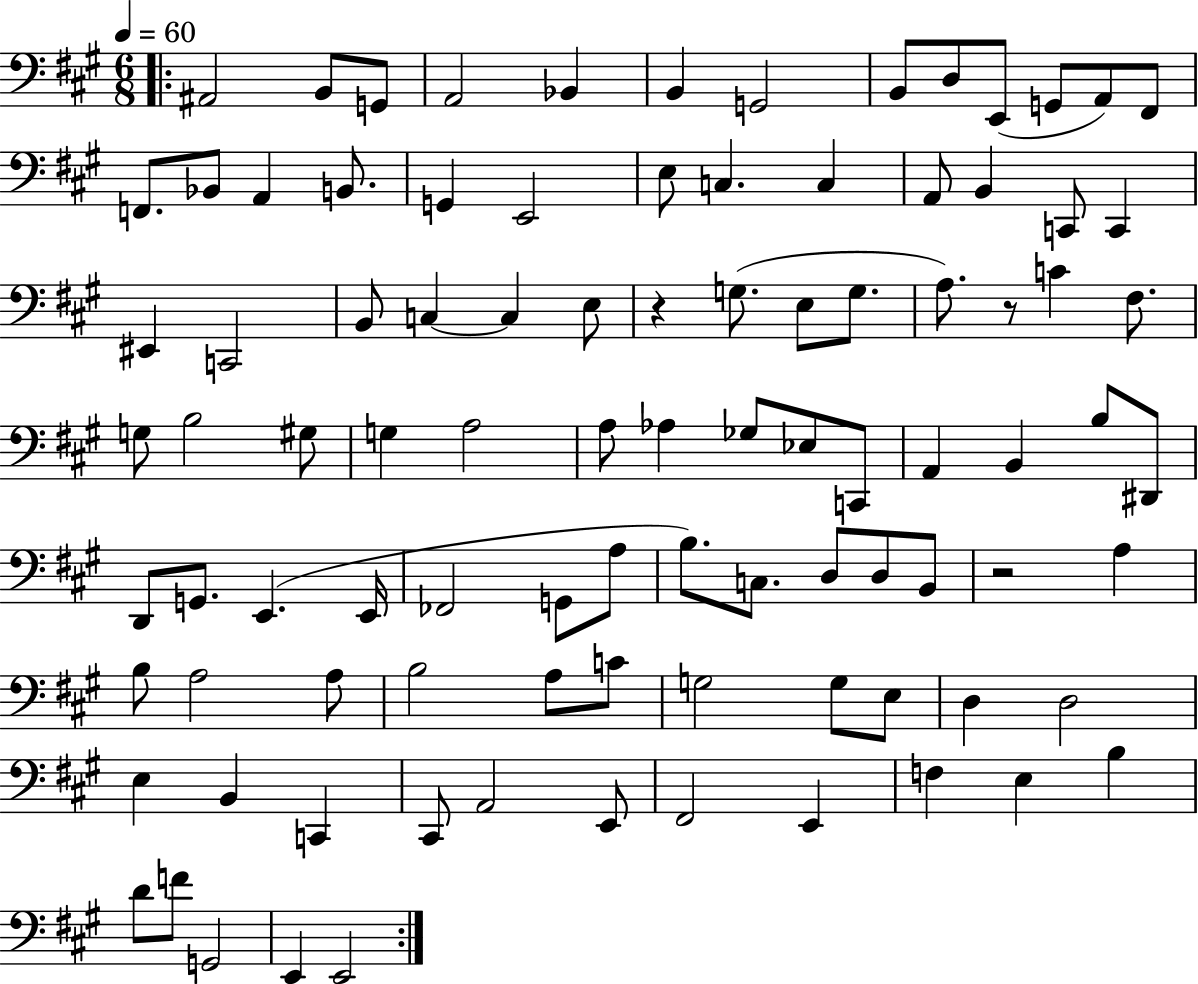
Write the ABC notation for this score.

X:1
T:
M:6/8
L:1/8
Q:1/4=60
K:A clef=bass
|: ^A,,4 B,, =G,, | A,,4 _B,,2 | B,,2 =G,,4 | B,, D, (E,, =G,, A,,) F,, |
=F,,3/2 _B,, A,,2 =B,,3/2 | =G,,2 E,,4 | E, =C,3 =C,2 | A,, B,,2 =C,, =C,,2 |
^E,,2 =C,,4 | B,, =C,2- =C,2 E, | z2 (=G,3/2 E, =G,3/2 | A,3/2) z =C2 F,3/2 |
=G, B,4 ^G, | =G,2 A,4 | A, _A,2 _G, _E, =C,, | A,,2 B,,2 B, ^D,, |
D,, =G,,3/2 (E,,3 E,,/2 | _F,,4 =G,, A, | B,3/2) =C,3/2 D, D, B,, | z4 A,2 |
B, A,4 A, | B,4 A, =C | =G,4 =G, E, | D,2 D,4 |
E,2 B,,2 =C,,2 | C,, A,,4 E,, | F,,4 E,,2 | =F,2 E,2 B,2 |
D =F =G,,4 | E,,2 E,,4 :|